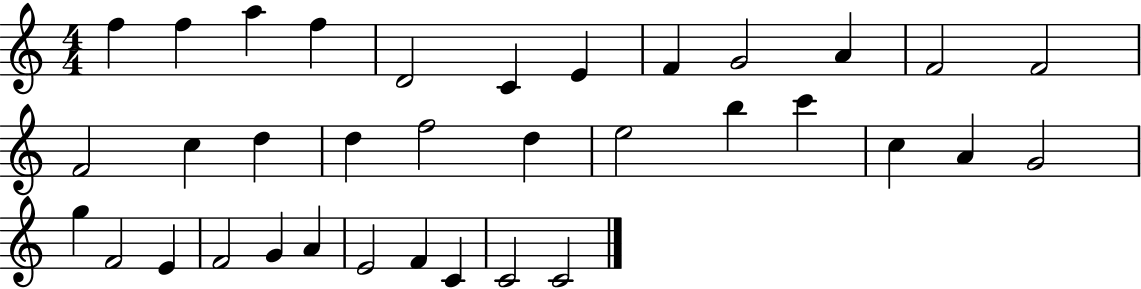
{
  \clef treble
  \numericTimeSignature
  \time 4/4
  \key c \major
  f''4 f''4 a''4 f''4 | d'2 c'4 e'4 | f'4 g'2 a'4 | f'2 f'2 | \break f'2 c''4 d''4 | d''4 f''2 d''4 | e''2 b''4 c'''4 | c''4 a'4 g'2 | \break g''4 f'2 e'4 | f'2 g'4 a'4 | e'2 f'4 c'4 | c'2 c'2 | \break \bar "|."
}